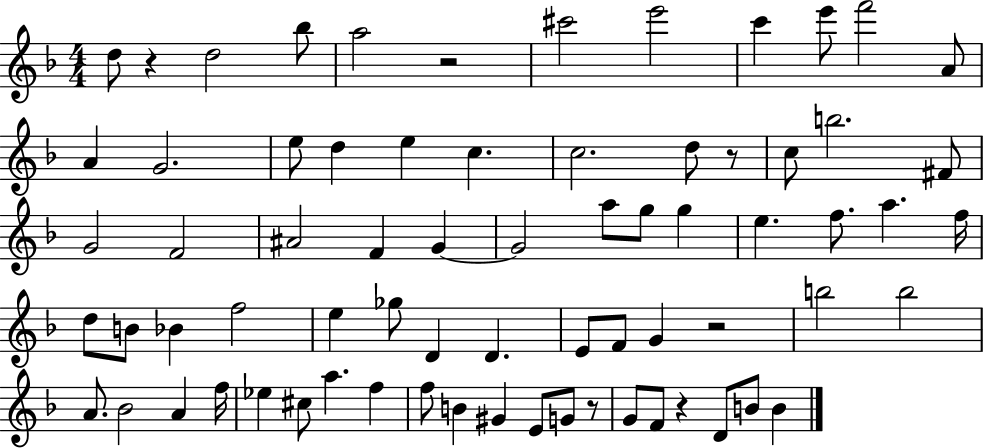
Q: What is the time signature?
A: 4/4